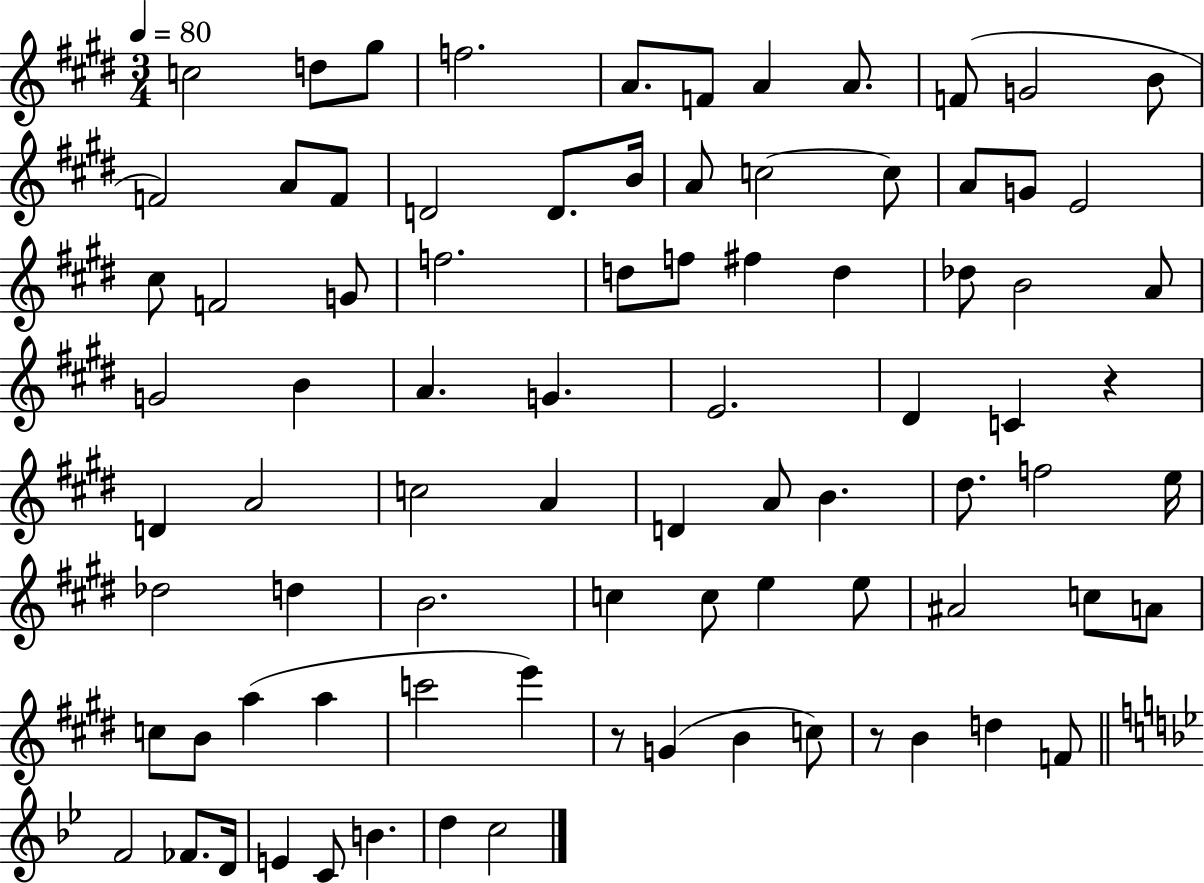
{
  \clef treble
  \numericTimeSignature
  \time 3/4
  \key e \major
  \tempo 4 = 80
  c''2 d''8 gis''8 | f''2. | a'8. f'8 a'4 a'8. | f'8( g'2 b'8 | \break f'2) a'8 f'8 | d'2 d'8. b'16 | a'8 c''2~ c''8 | a'8 g'8 e'2 | \break cis''8 f'2 g'8 | f''2. | d''8 f''8 fis''4 d''4 | des''8 b'2 a'8 | \break g'2 b'4 | a'4. g'4. | e'2. | dis'4 c'4 r4 | \break d'4 a'2 | c''2 a'4 | d'4 a'8 b'4. | dis''8. f''2 e''16 | \break des''2 d''4 | b'2. | c''4 c''8 e''4 e''8 | ais'2 c''8 a'8 | \break c''8 b'8 a''4( a''4 | c'''2 e'''4) | r8 g'4( b'4 c''8) | r8 b'4 d''4 f'8 | \break \bar "||" \break \key bes \major f'2 fes'8. d'16 | e'4 c'8 b'4. | d''4 c''2 | \bar "|."
}